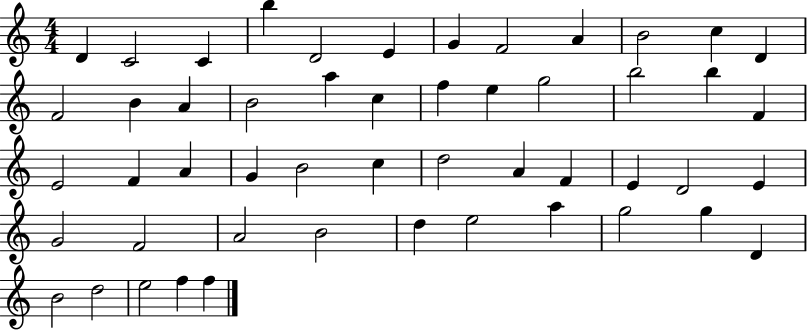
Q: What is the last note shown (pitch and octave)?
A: F5